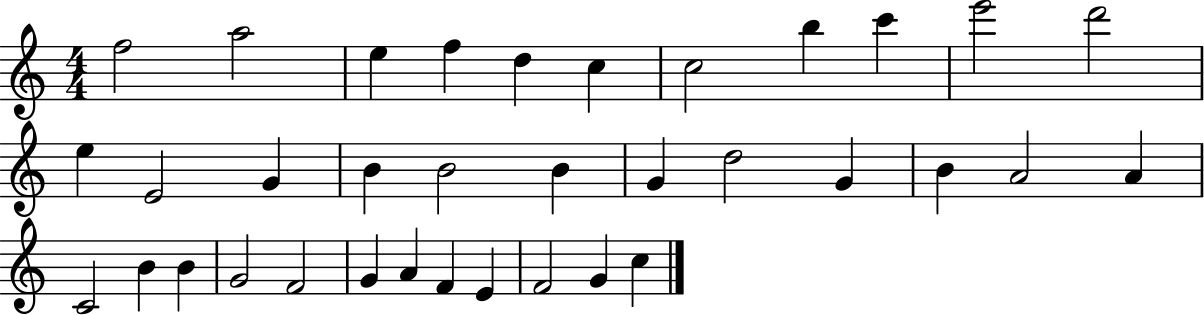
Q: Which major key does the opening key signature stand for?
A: C major